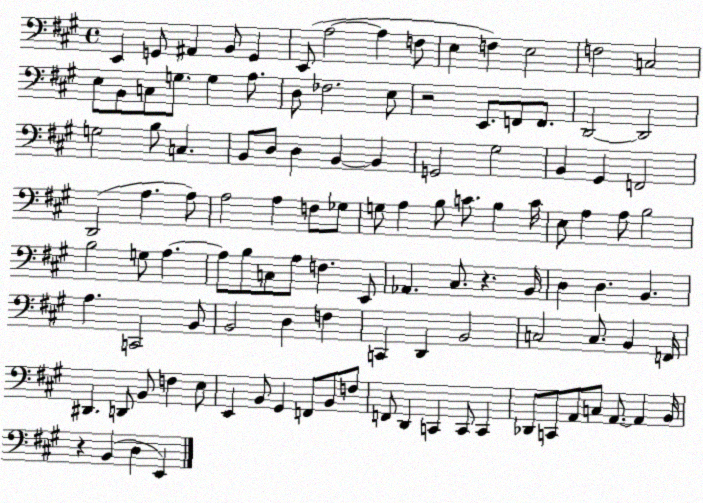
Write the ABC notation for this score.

X:1
T:
M:C
L:1/8
K:A clef=bass
E,,2 =G,, ^A,,2 B,, =G,,2 | (E,, A,4- A,2 =F, | E,2 =F,2) E,4 | =F,4 =C,4 |
E, B,, =C, =G,3/2 =G,2 A,3/2 | D, _F,6 E, | z4 E,,3/2 =F,, =F,,3/2 | D,,4- D,,4 |
=G,4 B, =C,3 | B,, D, D,2 B,,2- B,,2 | =G,,4 ^G,4 | B,,2 G,,2 =F,,4 |
(D,,4 A,3 A,) | A,4 A,2 =F, _G, | =G, A,2 B, =C3/2 B,2 =C/2 | E, A,2 A, B,4 |
B,4 =G, A,3- | A, B, =C, A, =F,3 E,, | _A,,3 C,3/2 z3 B,,/2 | D,2 D,3 B,,3 |
A,3 =C,,4 B,, | B,,4 D,2 =F,2 | =C,,2 D,,2 B,,4 | =C,4 =C,3/2 B,,2 =F,,/2 |
^D,,3 =D,, B,, =F,2 E, | E,,2 B,, G,,2 =F,, B,, =F, | =F,, D,,2 =C,,2 =C,, =C,,2 | _D,, =C,, A,, =C, A,,3/2- A,,2 B,,/2 |
z2 (B,,2 D,2 E,,2) |]